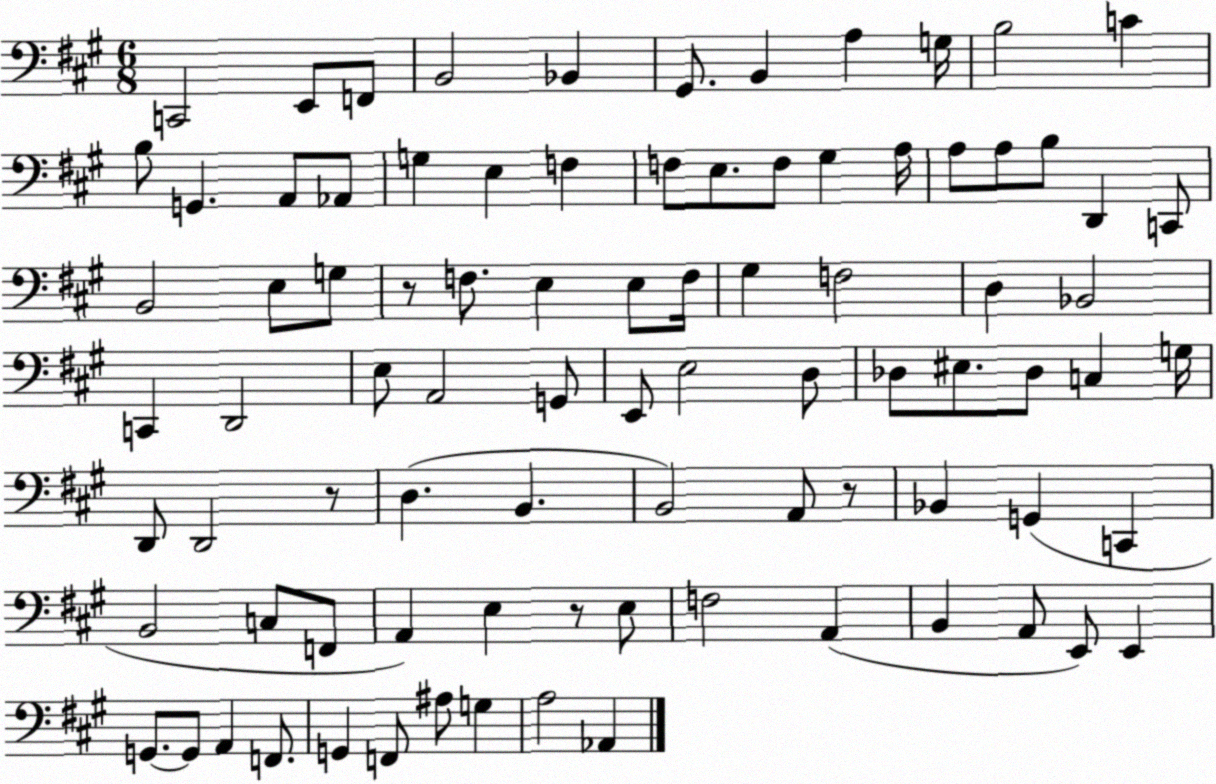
X:1
T:
M:6/8
L:1/8
K:A clef=bass
=C,,4 E,, =F,, | B,,4 _B,,2 | G,,3/2 B,,2 A,2 =G,/2 | B,4 =C2 |
B, =G,,3 A,, _A,, | =G,2 E,2 =F,2 | =F, E,3/2 =F, G,2 A,/2 | A, A, B, D,,2 =C,, |
B,,4 E, =G, | z =F,3/2 E,2 E, =F,/2 | G,2 =F,4 | D,2 _B,,4 |
=C,,2 D,,4 | E, A,,4 =G,, | E,, E,4 D, | _D, ^E,3/2 _D, =C,2 =G,/2 |
D,, D,,4 z | (D,3 B,,3 | B,,4) A,, z | _B,,2 (=G,,2 =C,,2 |
B,,4 =C, =F,, | A,,2) E,2 z E, | =F,4 (A,,2 | B,,2 A,, E,,) E,,2 |
=G,,3/2- =G,, A,,2 =F,,3/2 | =G,,2 =F,, ^A, =G,2 | A,4 _A,,2 |]